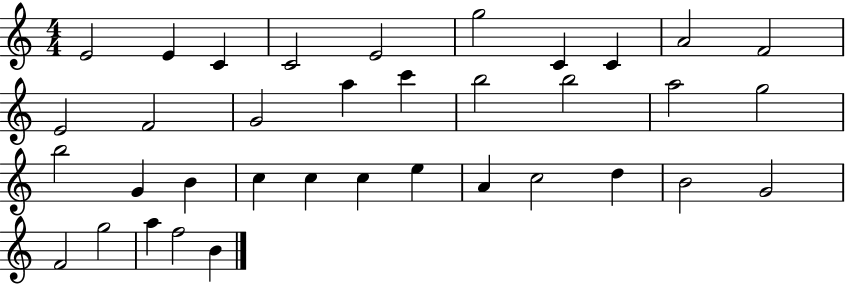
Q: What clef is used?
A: treble